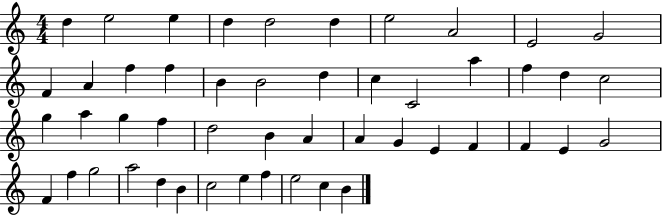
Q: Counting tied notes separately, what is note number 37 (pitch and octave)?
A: G4